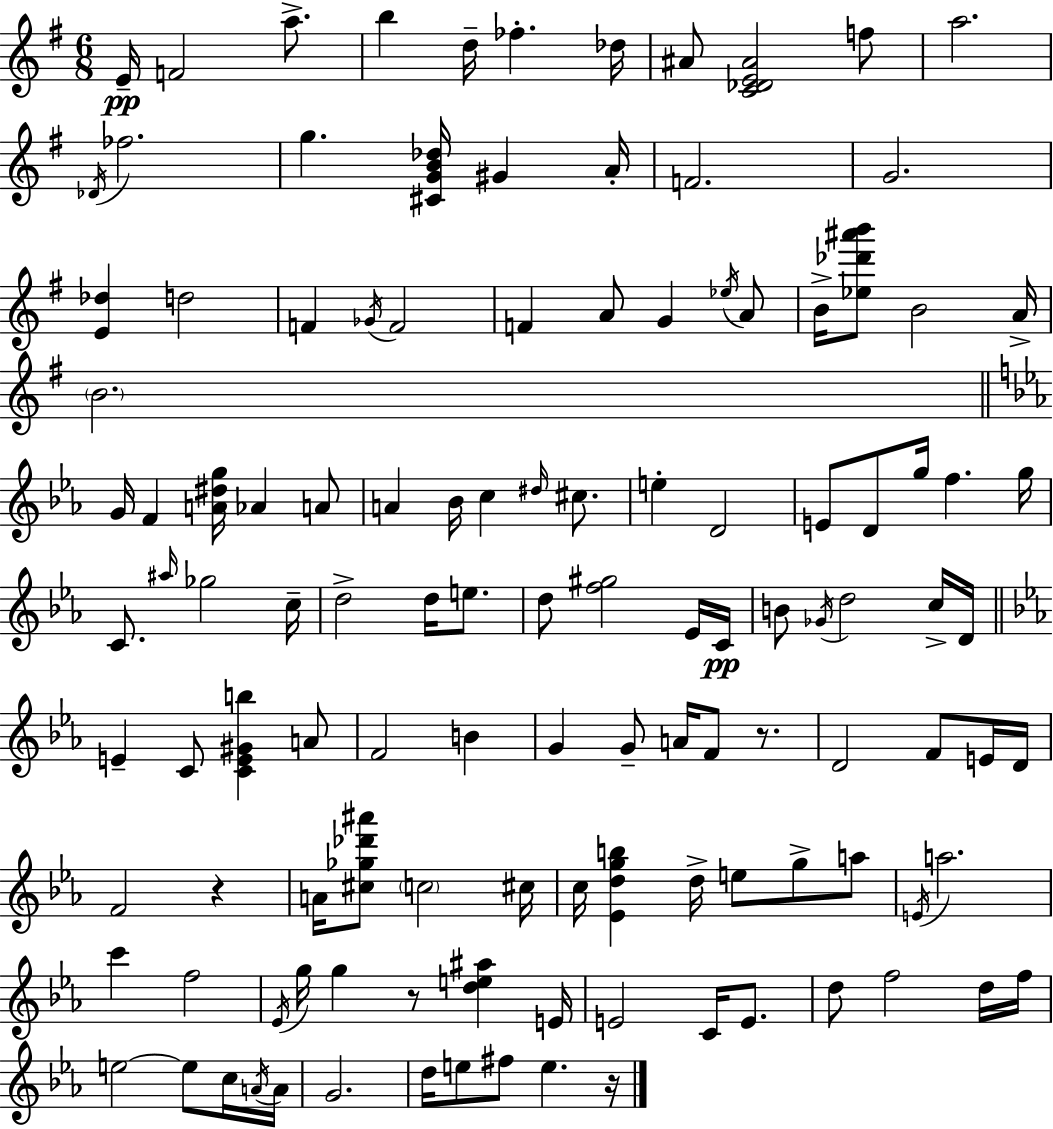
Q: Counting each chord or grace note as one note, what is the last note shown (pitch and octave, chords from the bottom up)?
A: E5